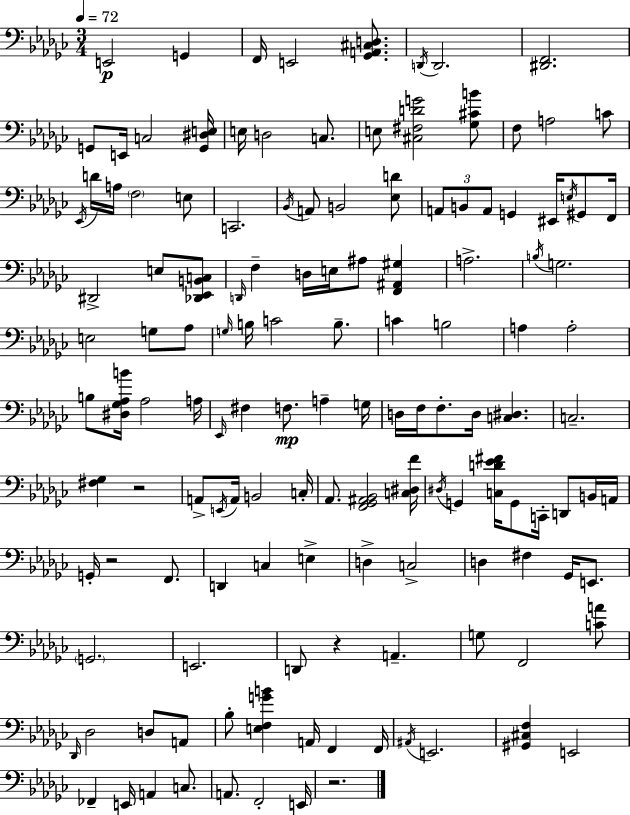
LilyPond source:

{
  \clef bass
  \numericTimeSignature
  \time 3/4
  \key ees \minor
  \tempo 4 = 72
  e,2\p g,4 | f,16 e,2 <ges, a, cis d>8. | \acciaccatura { d,16 } d,2. | <dis, f,>2. | \break g,8 e,16 c2 <g, dis e>16 | e16 d2 c8. | e8 <cis fis d' g'>2 <ges cis' b'>8 | f8 a2 c'8 | \break \acciaccatura { ees,16 } d'16 a16 \parenthesize f2 e8 | c,2. | \acciaccatura { bes,16 } a,8 b,2 <ees d'>8 | \tuplet 3/2 { a,8 b,8 a,8 } g,4 eis,16 \acciaccatura { e16 } gis,8 f,16 | \break dis,2-> e8 <des, ees, b, c>8 | \grace { d,16 } f4-- d16 e16 ais8 <f, ais, gis>4 | a2.-> | \acciaccatura { b16 } g2. | \break e2 g8 aes8 | \grace { g16 } b16 c'2 b8.-- | c'4 b2 | a4 a2-. | \break b8 <dis ges aes b'>16 aes2 a16 | \grace { ees,16 } fis4 f8.\mp a4-- g16 | d16 f16 f8.-. d16 <c dis>4. | c2.-- | \break <fis ges>4 r2 | a,8-> \acciaccatura { e,16 } a,16 b,2 c16-. | aes,8. <f, ges, ais, bes,>2 <c dis f'>16 | \acciaccatura { dis16 } g,4 <c d' ees' fis'>16 g,8 c,16-. d,8 b,16 a,16 | \break g,16-. r2 f,8. | d,4 c4 e4-> | d4-> c2-> | d4 fis4 ges,16 e,8. | \break \parenthesize g,2. | e,2. | d,8 r4 a,4.-- | g8 f,2 <c' a'>8 | \break \grace { des,16 } des2 d8 a,8 | bes8-. <e f g' b'>4 a,16 f,4 f,16 | \acciaccatura { ais,16 } e,2. | <gis, cis f>4 e,2 | \break fes,4-- e,16 a,4 c8. | a,8. f,2-. e,16 | r2. | \bar "|."
}